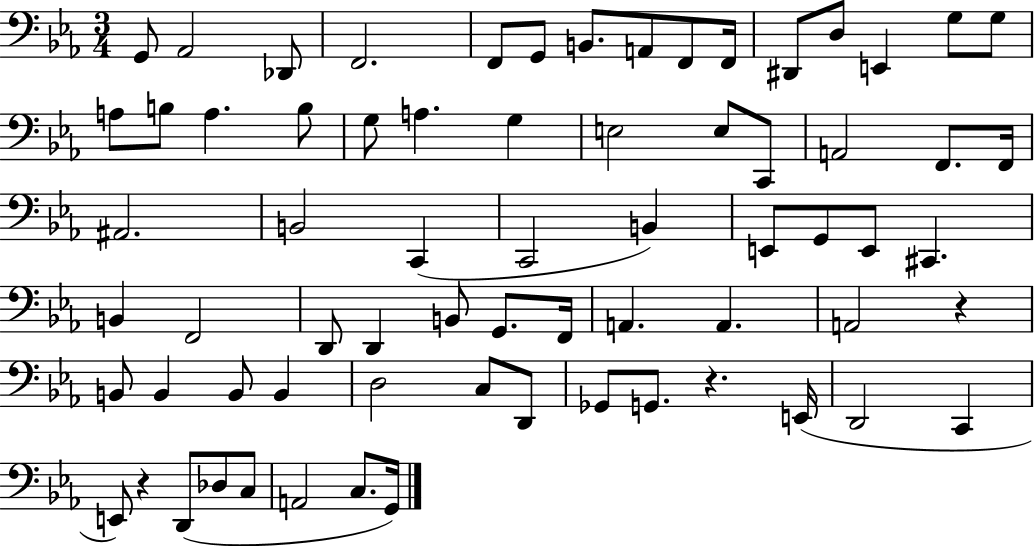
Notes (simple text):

G2/e Ab2/h Db2/e F2/h. F2/e G2/e B2/e. A2/e F2/e F2/s D#2/e D3/e E2/q G3/e G3/e A3/e B3/e A3/q. B3/e G3/e A3/q. G3/q E3/h E3/e C2/e A2/h F2/e. F2/s A#2/h. B2/h C2/q C2/h B2/q E2/e G2/e E2/e C#2/q. B2/q F2/h D2/e D2/q B2/e G2/e. F2/s A2/q. A2/q. A2/h R/q B2/e B2/q B2/e B2/q D3/h C3/e D2/e Gb2/e G2/e. R/q. E2/s D2/h C2/q E2/e R/q D2/e Db3/e C3/e A2/h C3/e. G2/s